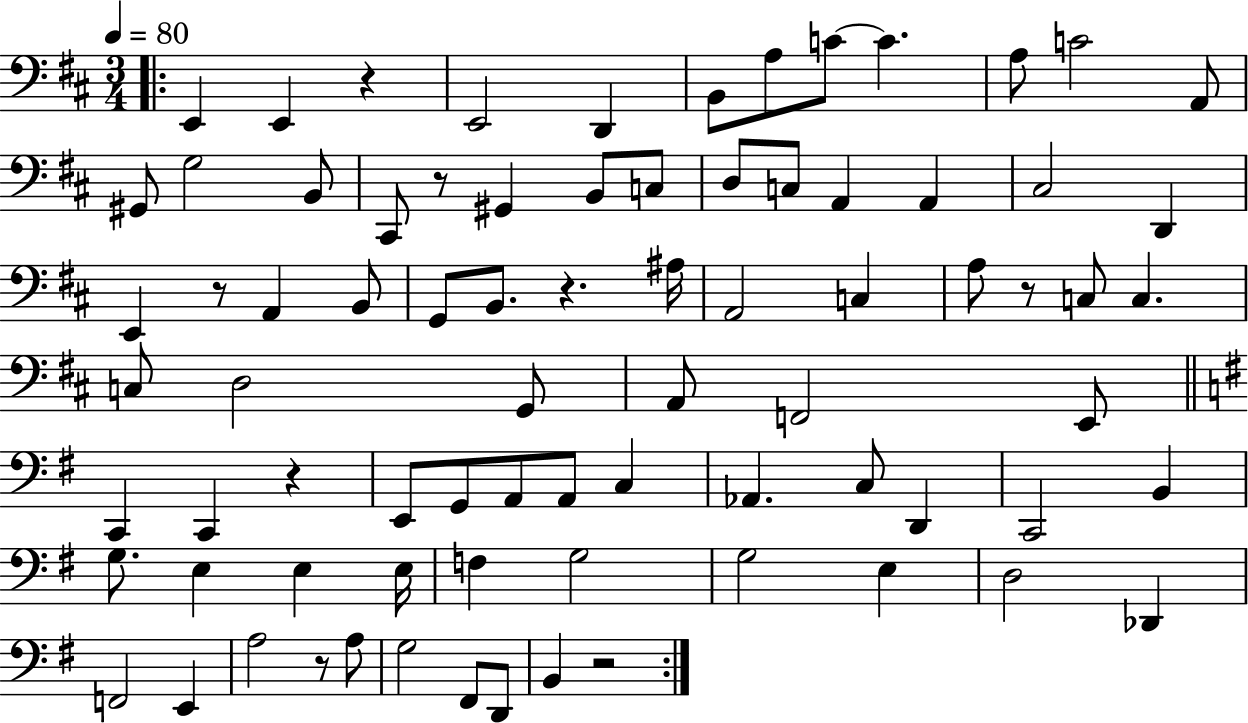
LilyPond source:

{
  \clef bass
  \numericTimeSignature
  \time 3/4
  \key d \major
  \tempo 4 = 80
  \repeat volta 2 { \bar ".|:" e,4 e,4 r4 | e,2 d,4 | b,8 a8 c'8~ c'4. | a8 c'2 a,8 | \break gis,8 g2 b,8 | cis,8 r8 gis,4 b,8 c8 | d8 c8 a,4 a,4 | cis2 d,4 | \break e,4 r8 a,4 b,8 | g,8 b,8. r4. ais16 | a,2 c4 | a8 r8 c8 c4. | \break c8 d2 g,8 | a,8 f,2 e,8 | \bar "||" \break \key g \major c,4 c,4 r4 | e,8 g,8 a,8 a,8 c4 | aes,4. c8 d,4 | c,2 b,4 | \break g8. e4 e4 e16 | f4 g2 | g2 e4 | d2 des,4 | \break f,2 e,4 | a2 r8 a8 | g2 fis,8 d,8 | b,4 r2 | \break }
}